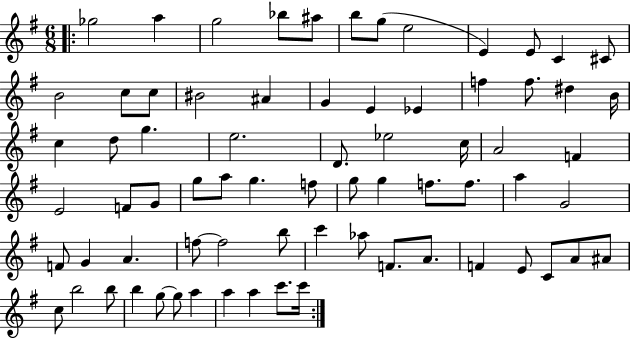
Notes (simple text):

Gb5/h A5/q G5/h Bb5/e A#5/e B5/e G5/e E5/h E4/q E4/e C4/q C#4/e B4/h C5/e C5/e B#4/h A#4/q G4/q E4/q Eb4/q F5/q F5/e. D#5/q B4/s C5/q D5/e G5/q. E5/h. D4/e. Eb5/h C5/s A4/h F4/q E4/h F4/e G4/e G5/e A5/e G5/q. F5/e G5/e G5/q F5/e. F5/e. A5/q G4/h F4/e G4/q A4/q. F5/e F5/h B5/e C6/q Ab5/e F4/e. A4/e. F4/q E4/e C4/e A4/e A#4/e C5/e B5/h B5/e B5/q G5/e G5/e A5/q A5/q A5/q C6/e. C6/s